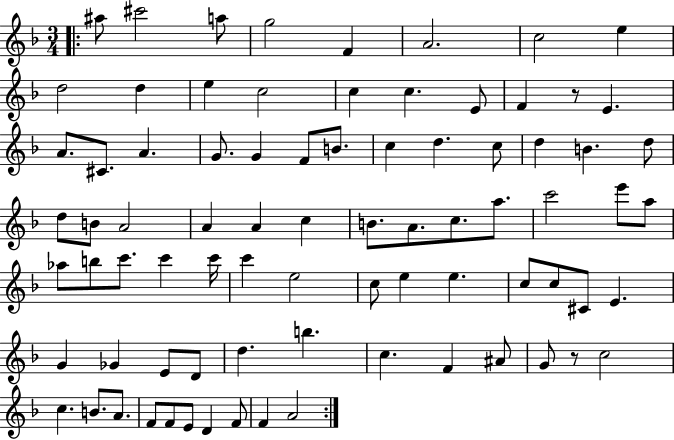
{
  \clef treble
  \numericTimeSignature
  \time 3/4
  \key f \major
  \repeat volta 2 { \bar ".|:" ais''8 cis'''2 a''8 | g''2 f'4 | a'2. | c''2 e''4 | \break d''2 d''4 | e''4 c''2 | c''4 c''4. e'8 | f'4 r8 e'4. | \break a'8. cis'8. a'4. | g'8. g'4 f'8 b'8. | c''4 d''4. c''8 | d''4 b'4. d''8 | \break d''8 b'8 a'2 | a'4 a'4 c''4 | b'8. a'8. c''8. a''8. | c'''2 e'''8 a''8 | \break aes''8 b''8 c'''8. c'''4 c'''16 | c'''4 e''2 | c''8 e''4 e''4. | c''8 c''8 cis'8 e'4. | \break g'4 ges'4 e'8 d'8 | d''4. b''4. | c''4. f'4 ais'8 | g'8 r8 c''2 | \break c''4. b'8. a'8. | f'8 f'8 e'8 d'4 f'8 | f'4 a'2 | }
}